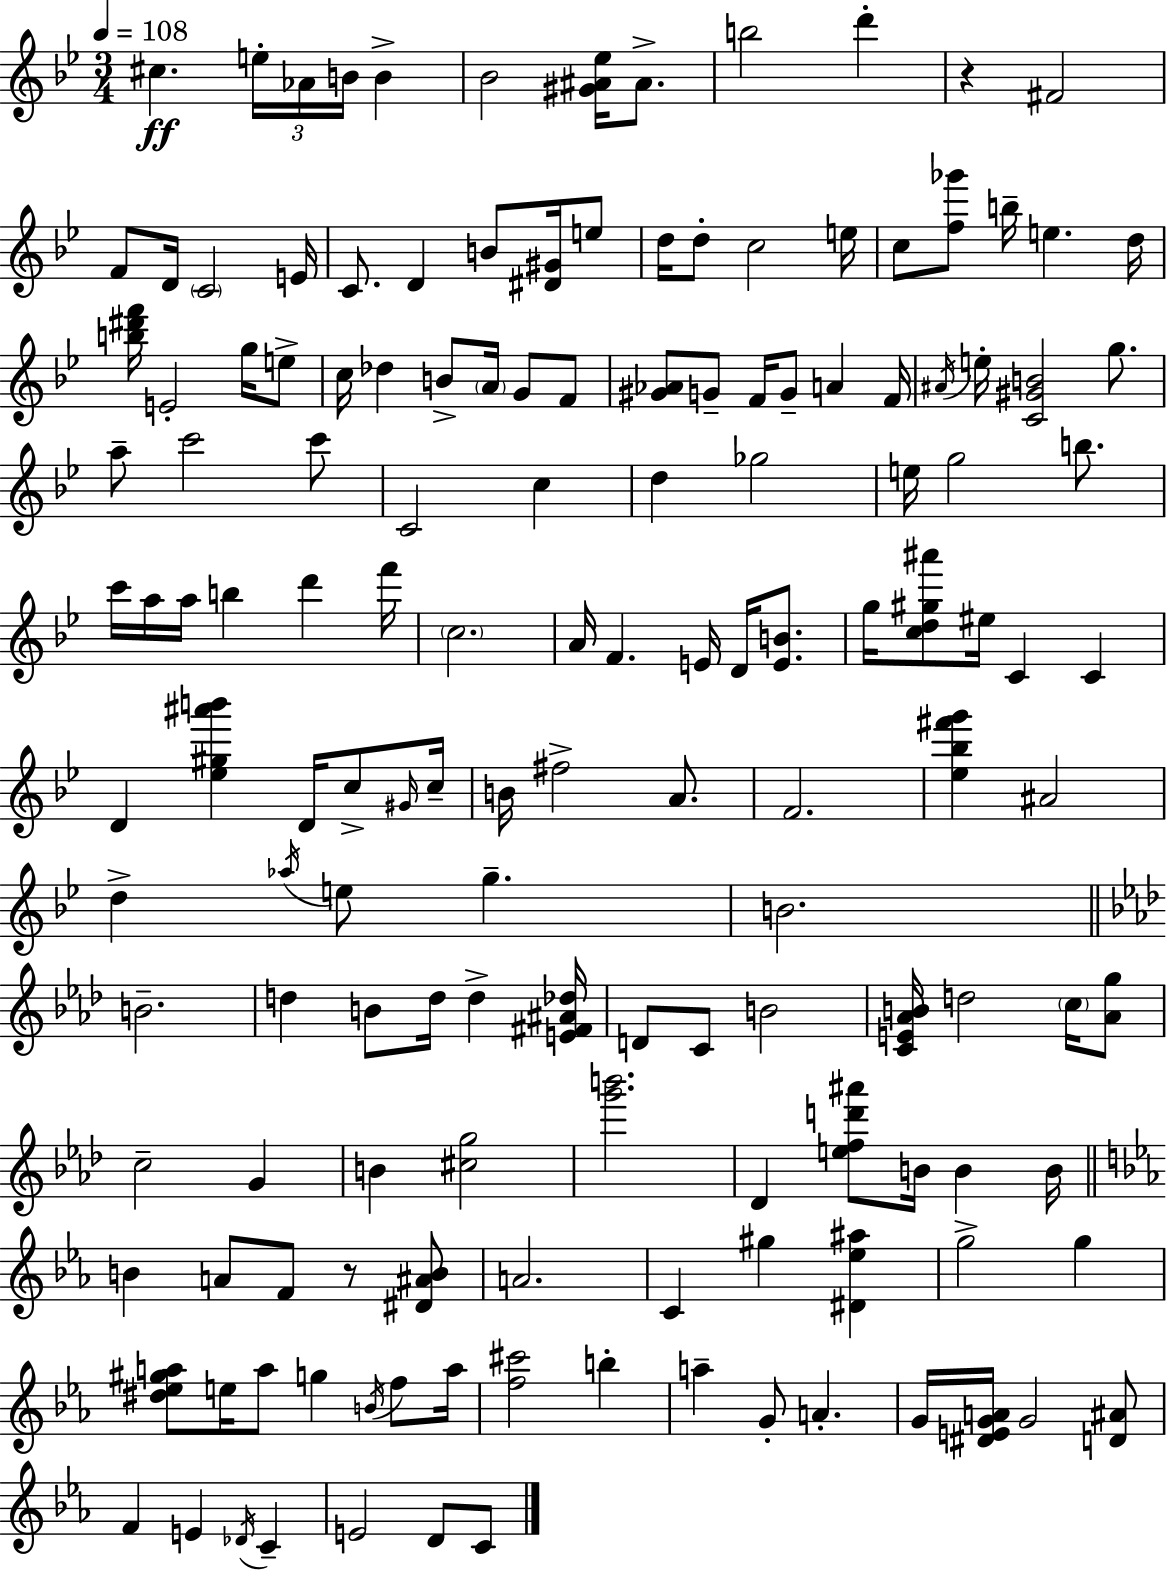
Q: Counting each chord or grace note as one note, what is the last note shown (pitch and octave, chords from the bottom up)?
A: C4